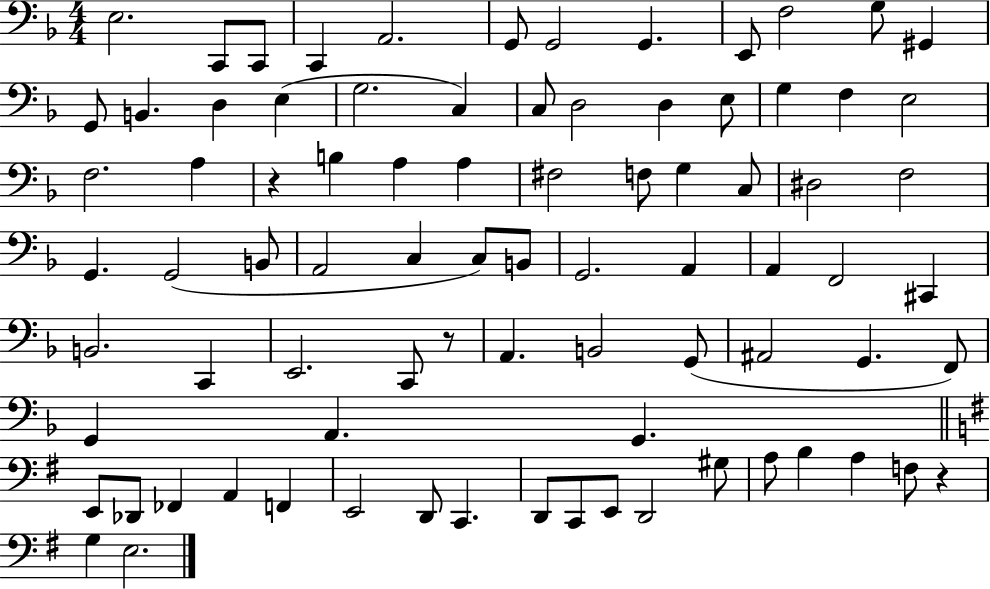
{
  \clef bass
  \numericTimeSignature
  \time 4/4
  \key f \major
  e2. c,8 c,8 | c,4 a,2. | g,8 g,2 g,4. | e,8 f2 g8 gis,4 | \break g,8 b,4. d4 e4( | g2. c4) | c8 d2 d4 e8 | g4 f4 e2 | \break f2. a4 | r4 b4 a4 a4 | fis2 f8 g4 c8 | dis2 f2 | \break g,4. g,2( b,8 | a,2 c4 c8) b,8 | g,2. a,4 | a,4 f,2 cis,4 | \break b,2. c,4 | e,2. c,8 r8 | a,4. b,2 g,8( | ais,2 g,4. f,8) | \break g,4 a,4. g,4. | \bar "||" \break \key g \major e,8 des,8 fes,4 a,4 f,4 | e,2 d,8 c,4. | d,8 c,8 e,8 d,2 gis8 | a8 b4 a4 f8 r4 | \break g4 e2. | \bar "|."
}